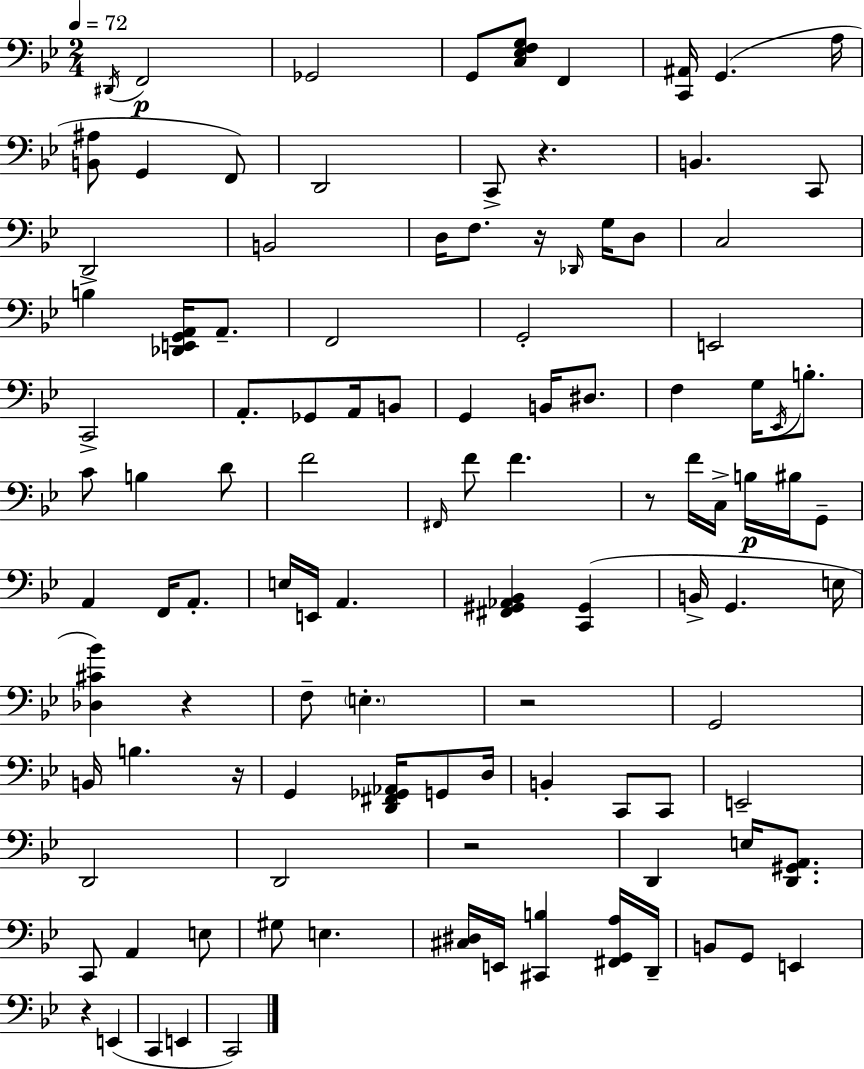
{
  \clef bass
  \numericTimeSignature
  \time 2/4
  \key g \minor
  \tempo 4 = 72
  \acciaccatura { dis,16 }\p f,2 | ges,2 | g,8 <c ees f g>8 f,4 | <c, ais,>16 g,4.( a16 | \break <b, ais>8 g,4 f,8) | d,2 | c,8-> r4. | b,4. c,8 | \break d,2 | b,2 | d16 f8. r16 \grace { des,16 } g16 d8 | c2 | \break b4-> <des, e, g, a,>16 a,8.-- | f,2 | g,2-. | e,2 | \break c,2-> | a,8.-. ges,8 a,16 b,8 | g,4 b,16 dis8. | f4 g16 \acciaccatura { ees,16 } b8.-. | \break c'8 b4 d'8 | f'2 | \grace { fis,16 } f'8 f'4. | r8 f'16 c16-> b16\p bis16 g,8-- | \break a,4 f,16 a,8.-. | e16 e,16 a,4. | <fis, gis, aes, bes,>4 <c, gis,>4( | b,16-> g,4. e16 | \break <des cis' bes'>4) r4 | f8-- \parenthesize e4.-. | r2 | g,2 | \break b,16 b4. r16 | g,4 <d, fis, ges, aes,>16 g,8 d16 | b,4-. c,8 c,8 | e,2-- | \break d,2 | d,2 | r2 | d,4 e16 <d, gis, a,>8. | \break c,8 a,4 e8 | gis8 e4. | <cis dis>16 e,16 <cis, b>4 <fis, g, a>16 d,16-- | b,8 g,8 e,4 | \break r4 e,4( | c,4 e,4 | c,2) | \bar "|."
}